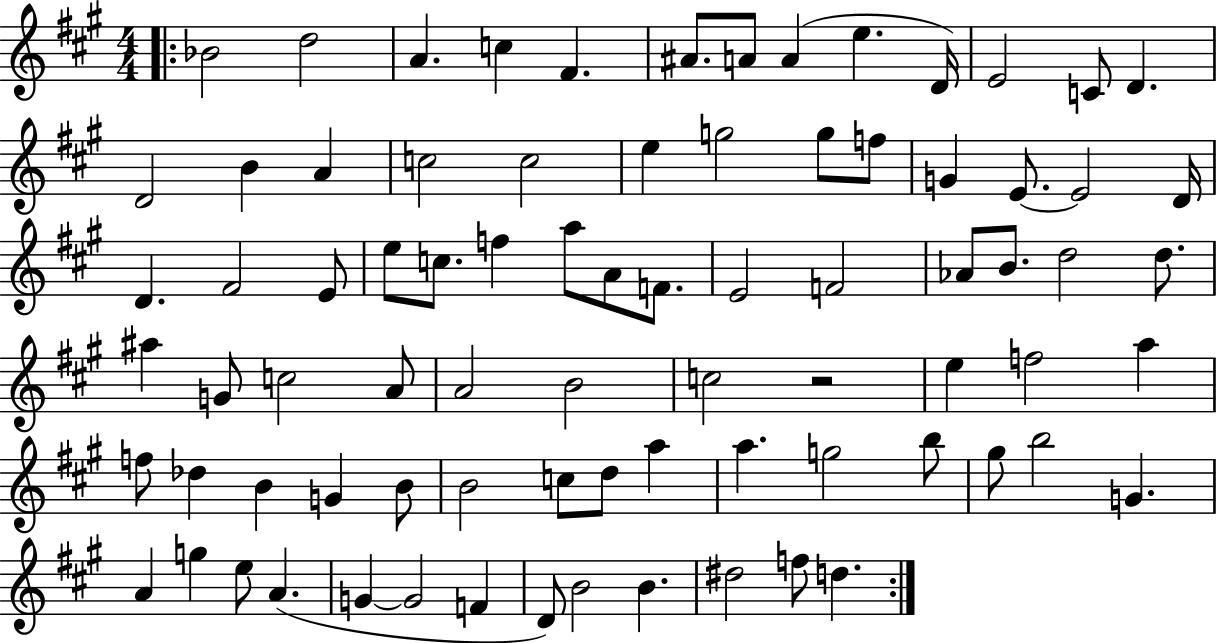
{
  \clef treble
  \numericTimeSignature
  \time 4/4
  \key a \major
  \repeat volta 2 { \bar ".|:" bes'2 d''2 | a'4. c''4 fis'4. | ais'8. a'8 a'4( e''4. d'16) | e'2 c'8 d'4. | \break d'2 b'4 a'4 | c''2 c''2 | e''4 g''2 g''8 f''8 | g'4 e'8.~ e'2 d'16 | \break d'4. fis'2 e'8 | e''8 c''8. f''4 a''8 a'8 f'8. | e'2 f'2 | aes'8 b'8. d''2 d''8. | \break ais''4 g'8 c''2 a'8 | a'2 b'2 | c''2 r2 | e''4 f''2 a''4 | \break f''8 des''4 b'4 g'4 b'8 | b'2 c''8 d''8 a''4 | a''4. g''2 b''8 | gis''8 b''2 g'4. | \break a'4 g''4 e''8 a'4.( | g'4~ g'2 f'4 | d'8) b'2 b'4. | dis''2 f''8 d''4. | \break }
}